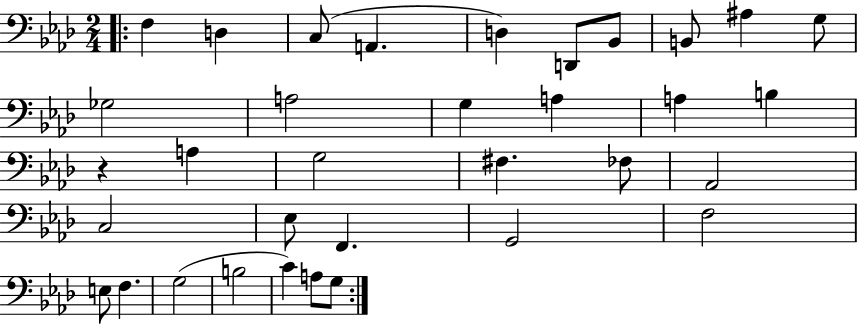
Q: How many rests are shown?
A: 1